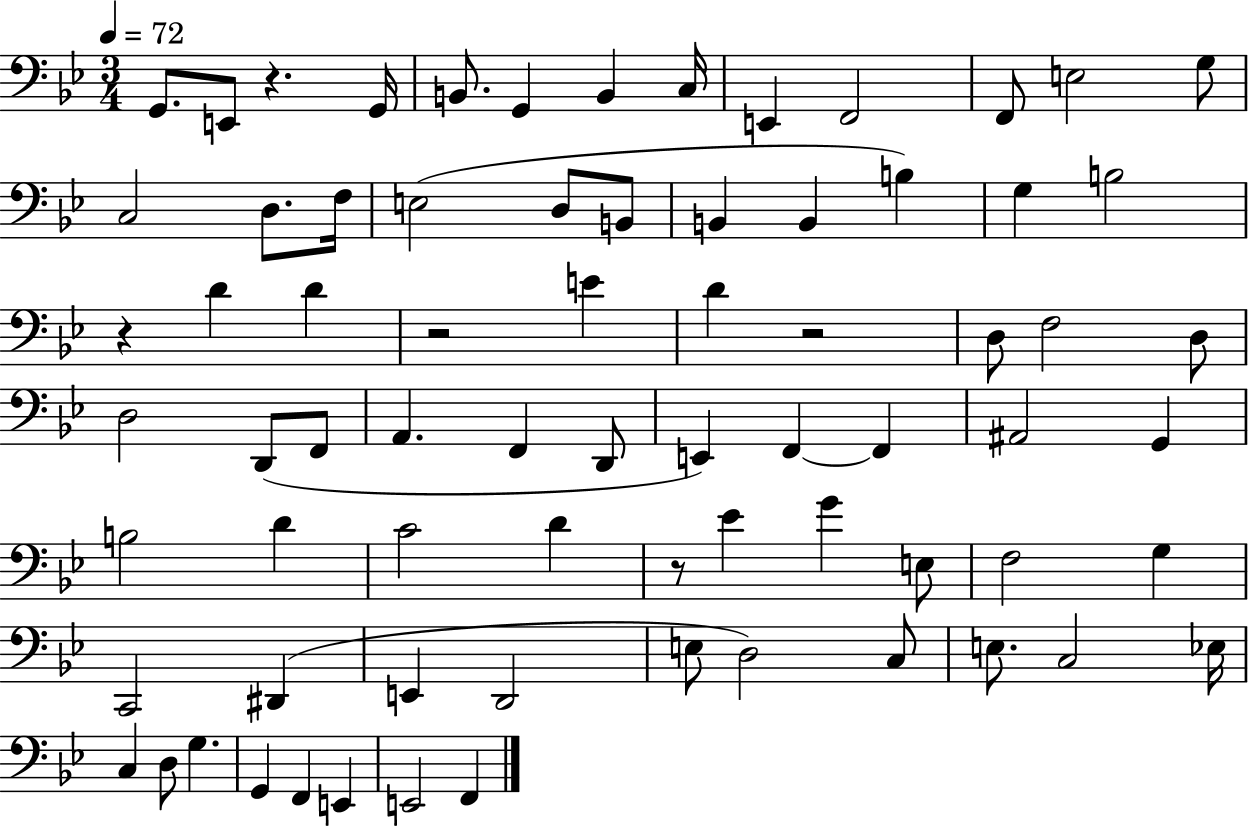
G2/e. E2/e R/q. G2/s B2/e. G2/q B2/q C3/s E2/q F2/h F2/e E3/h G3/e C3/h D3/e. F3/s E3/h D3/e B2/e B2/q B2/q B3/q G3/q B3/h R/q D4/q D4/q R/h E4/q D4/q R/h D3/e F3/h D3/e D3/h D2/e F2/e A2/q. F2/q D2/e E2/q F2/q F2/q A#2/h G2/q B3/h D4/q C4/h D4/q R/e Eb4/q G4/q E3/e F3/h G3/q C2/h D#2/q E2/q D2/h E3/e D3/h C3/e E3/e. C3/h Eb3/s C3/q D3/e G3/q. G2/q F2/q E2/q E2/h F2/q